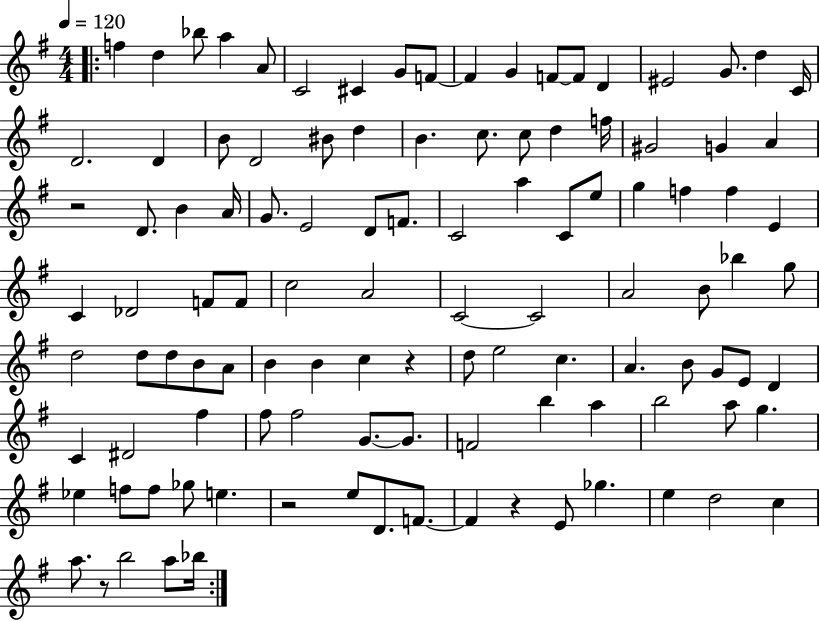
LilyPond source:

{
  \clef treble
  \numericTimeSignature
  \time 4/4
  \key g \major
  \tempo 4 = 120
  \repeat volta 2 { \bar ".|:" f''4 d''4 bes''8 a''4 a'8 | c'2 cis'4 g'8 f'8~ | f'4 g'4 f'8~ f'8 d'4 | eis'2 g'8. d''4 c'16 | \break d'2. d'4 | b'8 d'2 bis'8 d''4 | b'4. c''8. c''8 d''4 f''16 | gis'2 g'4 a'4 | \break r2 d'8. b'4 a'16 | g'8. e'2 d'8 f'8. | c'2 a''4 c'8 e''8 | g''4 f''4 f''4 e'4 | \break c'4 des'2 f'8 f'8 | c''2 a'2 | c'2~ c'2 | a'2 b'8 bes''4 g''8 | \break d''2 d''8 d''8 b'8 a'8 | b'4 b'4 c''4 r4 | d''8 e''2 c''4. | a'4. b'8 g'8 e'8 d'4 | \break c'4 dis'2 fis''4 | fis''8 fis''2 g'8.~ g'8. | f'2 b''4 a''4 | b''2 a''8 g''4. | \break ees''4 f''8 f''8 ges''8 e''4. | r2 e''8 d'8. f'8.~ | f'4 r4 e'8 ges''4. | e''4 d''2 c''4 | \break a''8. r8 b''2 a''8 bes''16 | }
}